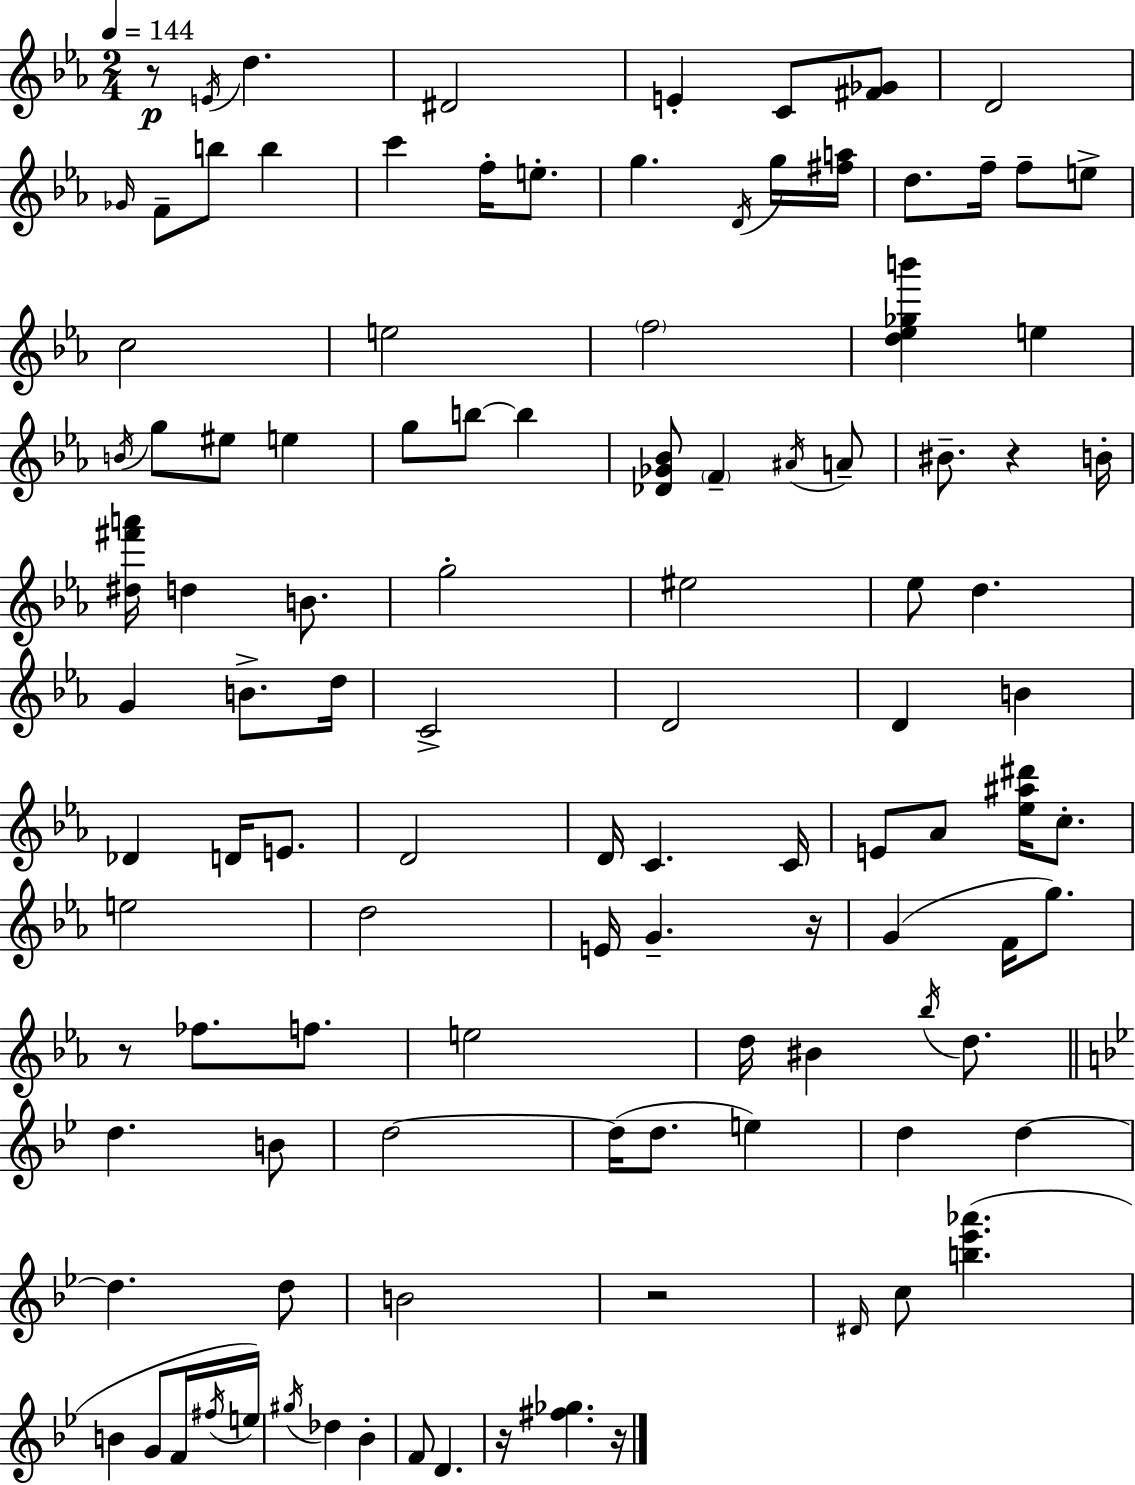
{
  \clef treble
  \numericTimeSignature
  \time 2/4
  \key ees \major
  \tempo 4 = 144
  r8\p \acciaccatura { e'16 } d''4. | dis'2 | e'4-. c'8 <fis' ges'>8 | d'2 | \break \grace { ges'16 } f'8-- b''8 b''4 | c'''4 f''16-. e''8.-. | g''4. \acciaccatura { d'16 } g''16 <fis'' a''>16 | d''8. f''16-- f''8-- e''8-> | \break c''2 | e''2 | \parenthesize f''2 | <d'' ees'' ges'' b'''>4 e''4 | \break \acciaccatura { b'16 } g''8 eis''8 e''4 | g''8 b''8~ b''4 | <des' ges' bes'>8 \parenthesize f'4-- \acciaccatura { ais'16 } a'8-- | bis'8.-- r4 b'16-. | \break <dis'' fis''' a'''>16 d''4 b'8. | g''2-. | eis''2 | ees''8 d''4. | \break g'4 b'8.-> d''16 | c'2-> | d'2 | d'4 b'4 | \break des'4 d'16 e'8. | d'2 | d'16 c'4. c'16 | e'8 aes'8 <ees'' ais'' dis'''>16 c''8.-. | \break e''2 | d''2 | e'16 g'4.-- r16 | g'4( f'16 g''8.) | \break r8 fes''8. f''8. | e''2 | d''16 bis'4 \acciaccatura { bes''16 } d''8. | \bar "||" \break \key bes \major d''4. b'8 | d''2~ | d''16( d''8. e''4) | d''4 d''4~ | \break d''4. d''8 | b'2 | r2 | \grace { dis'16 } c''8 <b'' ees''' aes'''>4.( | \break b'4 g'8 f'16 \acciaccatura { fis''16 } e''16) | \acciaccatura { gis''16 } des''4 bes'4-. | f'8 d'4. | r16 <fis'' ges''>4. r16 | \break \bar "|."
}